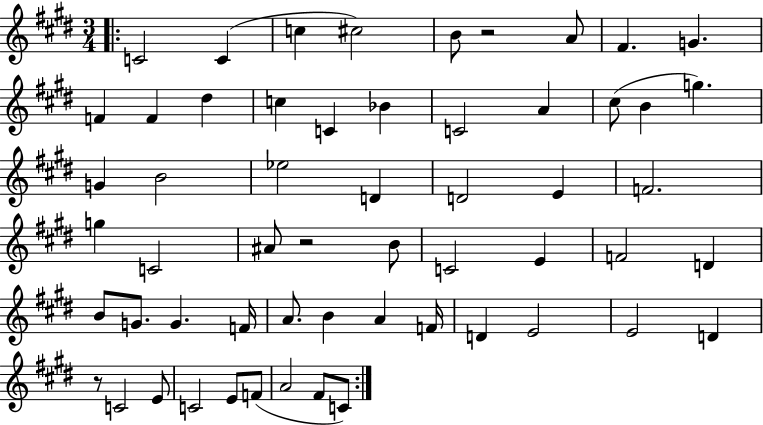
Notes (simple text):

C4/h C4/q C5/q C#5/h B4/e R/h A4/e F#4/q. G4/q. F4/q F4/q D#5/q C5/q C4/q Bb4/q C4/h A4/q C#5/e B4/q G5/q. G4/q B4/h Eb5/h D4/q D4/h E4/q F4/h. G5/q C4/h A#4/e R/h B4/e C4/h E4/q F4/h D4/q B4/e G4/e. G4/q. F4/s A4/e. B4/q A4/q F4/s D4/q E4/h E4/h D4/q R/e C4/h E4/e C4/h E4/e F4/e A4/h F#4/e C4/e